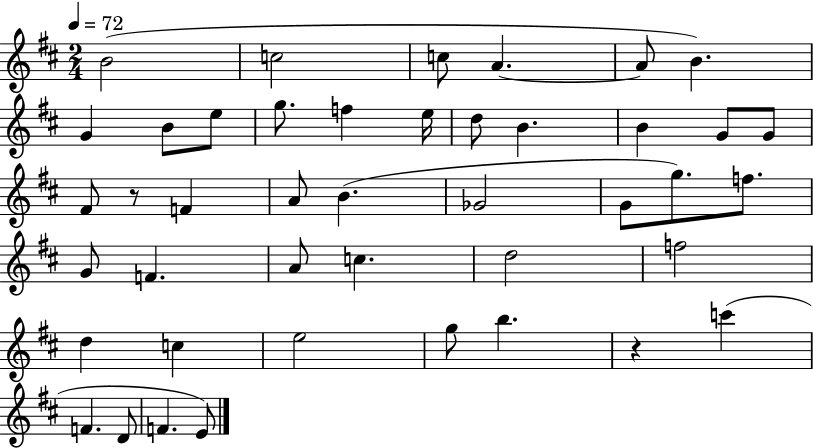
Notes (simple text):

B4/h C5/h C5/e A4/q. A4/e B4/q. G4/q B4/e E5/e G5/e. F5/q E5/s D5/e B4/q. B4/q G4/e G4/e F#4/e R/e F4/q A4/e B4/q. Gb4/h G4/e G5/e. F5/e. G4/e F4/q. A4/e C5/q. D5/h F5/h D5/q C5/q E5/h G5/e B5/q. R/q C6/q F4/q. D4/e F4/q. E4/e